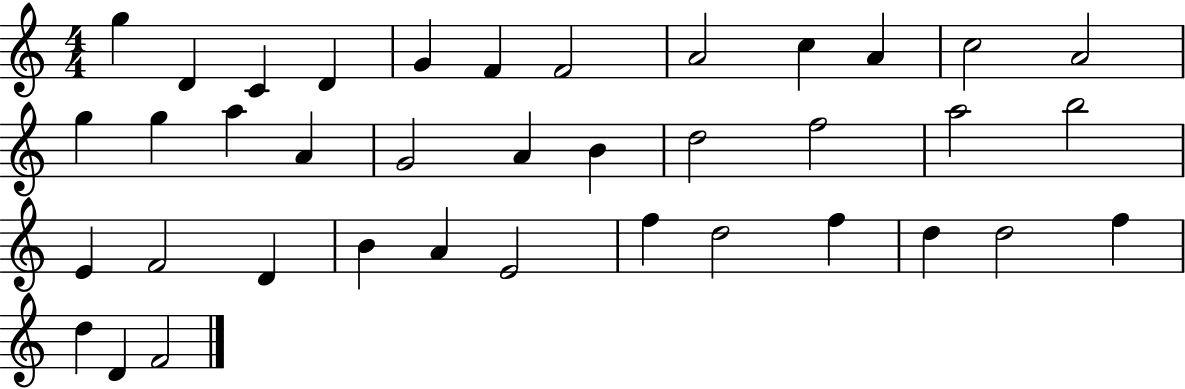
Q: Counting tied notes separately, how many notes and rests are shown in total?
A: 38